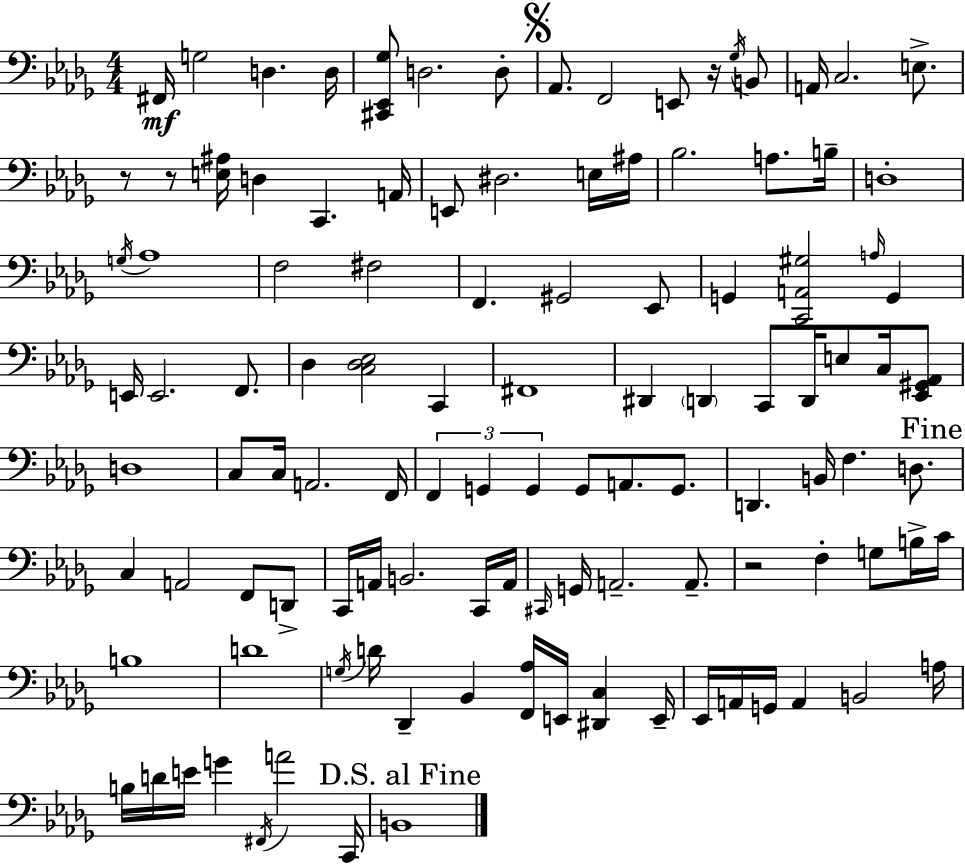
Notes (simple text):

F#2/s G3/h D3/q. D3/s [C#2,Eb2,Gb3]/e D3/h. D3/e Ab2/e. F2/h E2/e R/s {Gb3/s} B2/e A2/s C3/h. E3/e. R/e R/e [E3,A#3]/s D3/q C2/q. A2/s E2/e D#3/h. E3/s A#3/s Bb3/h. A3/e. B3/s D3/w {G3/s} Ab3/w F3/h F#3/h F2/q. G#2/h Eb2/e G2/q [C2,A2,G#3]/h {A3/s} G2/q E2/s E2/h. F2/e. Db3/q [C3,Db3,Eb3]/h C2/q F#2/w D#2/q D2/q C2/e D2/s E3/e C3/s [Eb2,G#2,Ab2]/e D3/w C3/e C3/s A2/h. F2/s 3(F2/q G2/q G2/q) G2/e A2/e. G2/e. D2/q. B2/s F3/q. D3/e. C3/q A2/h F2/e D2/e C2/s A2/s B2/h. C2/s A2/s {C#2/s} G2/s A2/h. A2/e. R/h F3/q G3/e B3/s C4/s B3/w D4/w {G3/s} D4/s Db2/q Bb2/q [F2,Ab3]/s E2/s [D#2,C3]/q E2/s Eb2/s A2/s G2/s A2/q B2/h A3/s B3/s D4/s E4/s G4/q {F#2/s} A4/h C2/s B2/w